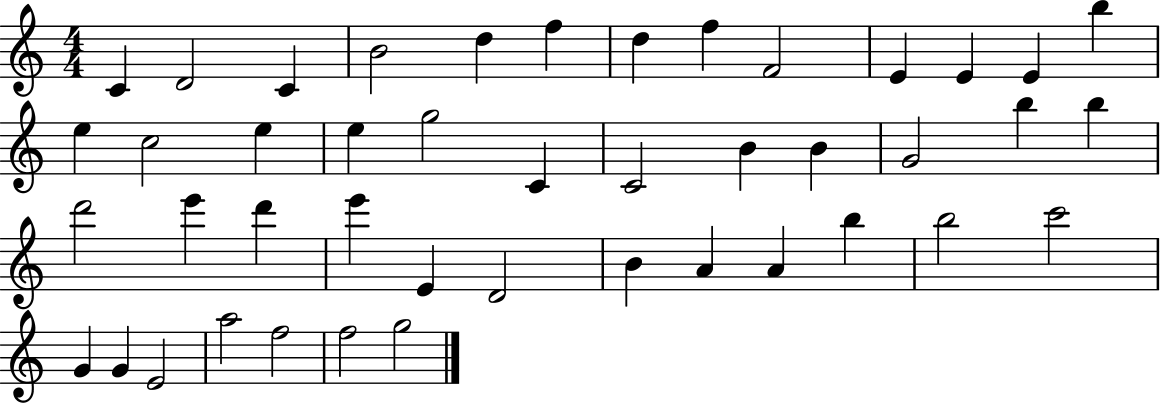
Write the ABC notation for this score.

X:1
T:
M:4/4
L:1/8
K:C
C2 D4 C2 | B4 d2 f2 | d2 f2 F4 | E2 E2 E2 b2 |
e2 c4 e2 | e2 g4 C2 | C4 B2 B2 | G4 b2 b2 |
d'4 e'2 d'2 | e'2 E2 D4 | B2 A2 A2 b2 | b4 c'4 |
G2 G2 E4 | a4 f4 | f4 g4 |]